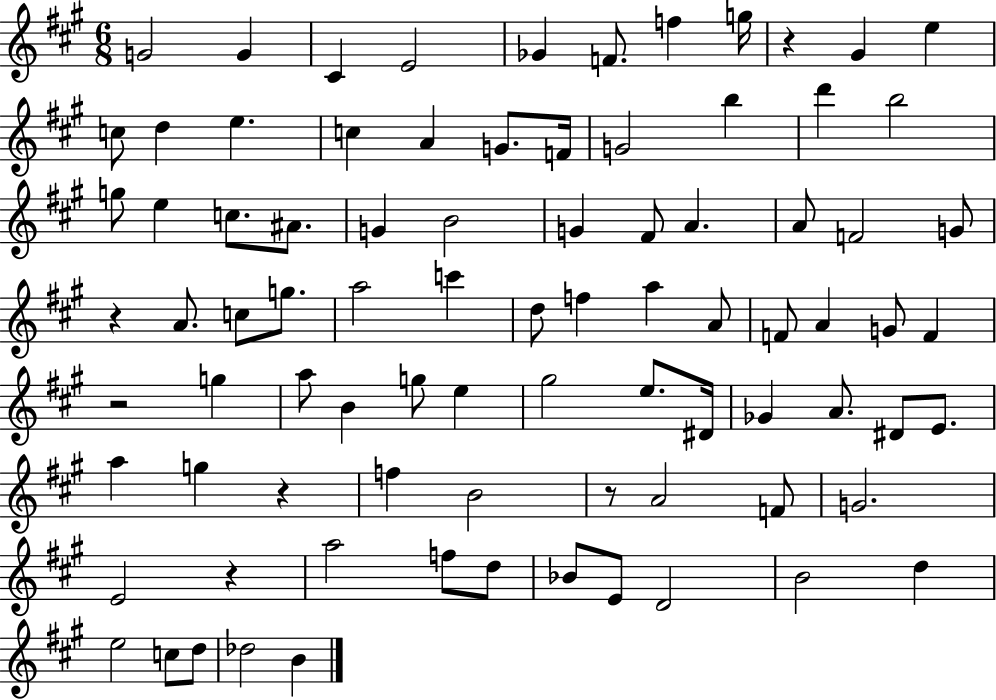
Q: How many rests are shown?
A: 6